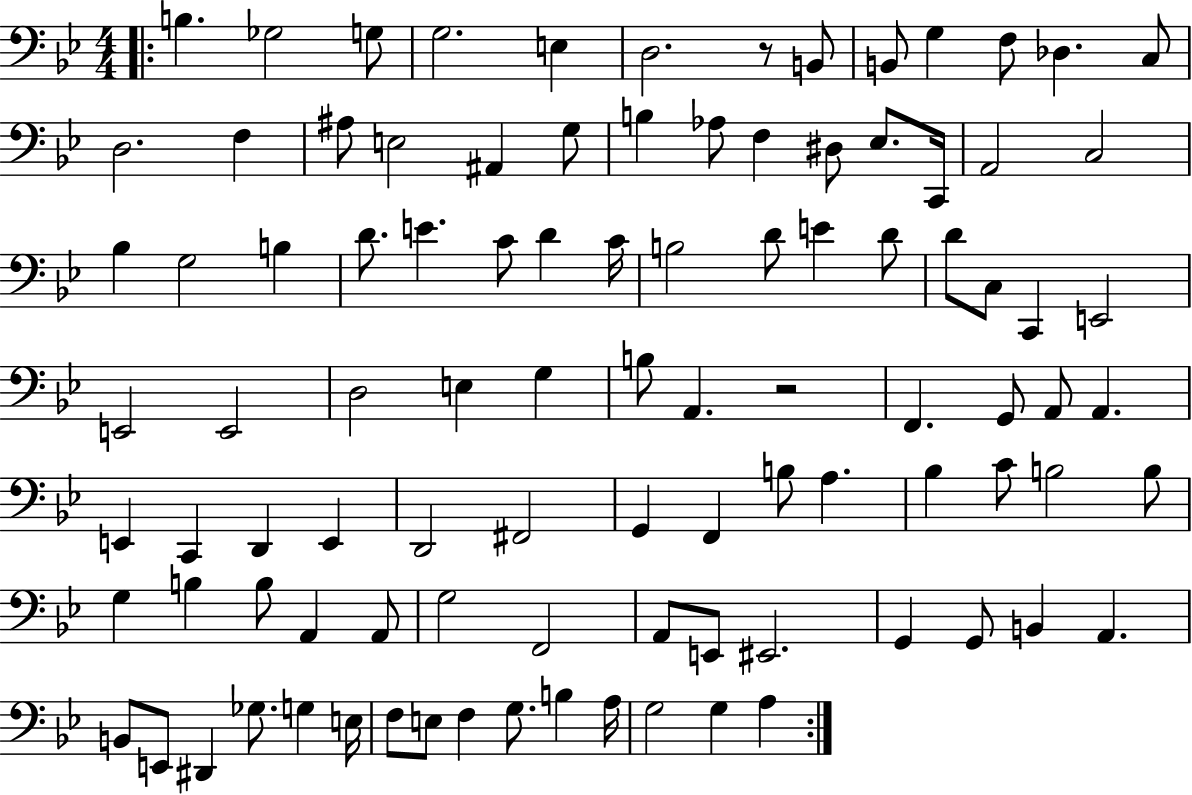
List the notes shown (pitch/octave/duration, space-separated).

B3/q. Gb3/h G3/e G3/h. E3/q D3/h. R/e B2/e B2/e G3/q F3/e Db3/q. C3/e D3/h. F3/q A#3/e E3/h A#2/q G3/e B3/q Ab3/e F3/q D#3/e Eb3/e. C2/s A2/h C3/h Bb3/q G3/h B3/q D4/e. E4/q. C4/e D4/q C4/s B3/h D4/e E4/q D4/e D4/e C3/e C2/q E2/h E2/h E2/h D3/h E3/q G3/q B3/e A2/q. R/h F2/q. G2/e A2/e A2/q. E2/q C2/q D2/q E2/q D2/h F#2/h G2/q F2/q B3/e A3/q. Bb3/q C4/e B3/h B3/e G3/q B3/q B3/e A2/q A2/e G3/h F2/h A2/e E2/e E#2/h. G2/q G2/e B2/q A2/q. B2/e E2/e D#2/q Gb3/e. G3/q E3/s F3/e E3/e F3/q G3/e. B3/q A3/s G3/h G3/q A3/q